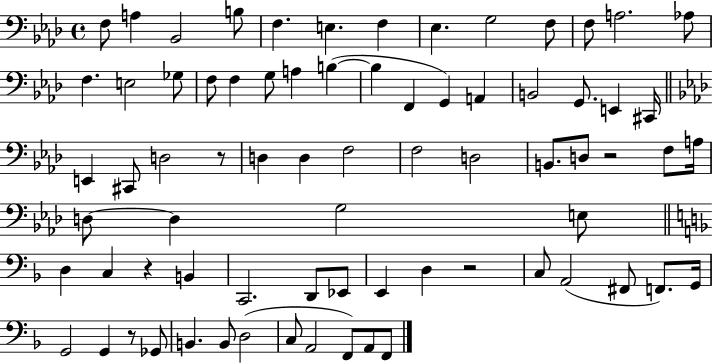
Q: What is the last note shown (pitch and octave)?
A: F2